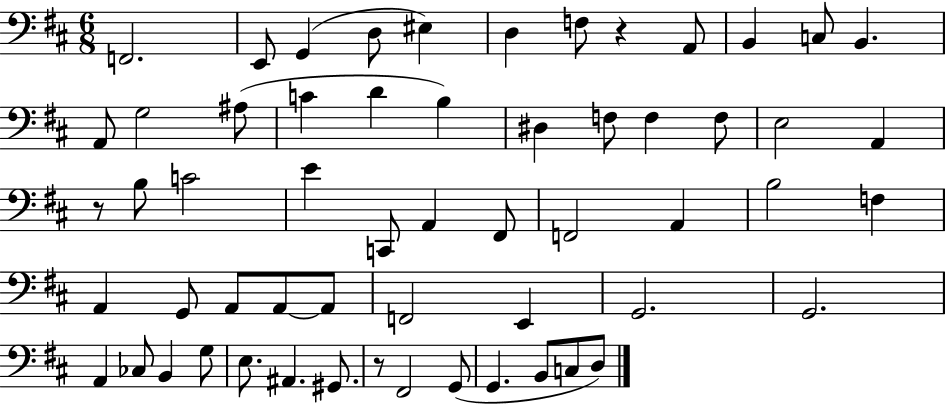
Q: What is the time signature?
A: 6/8